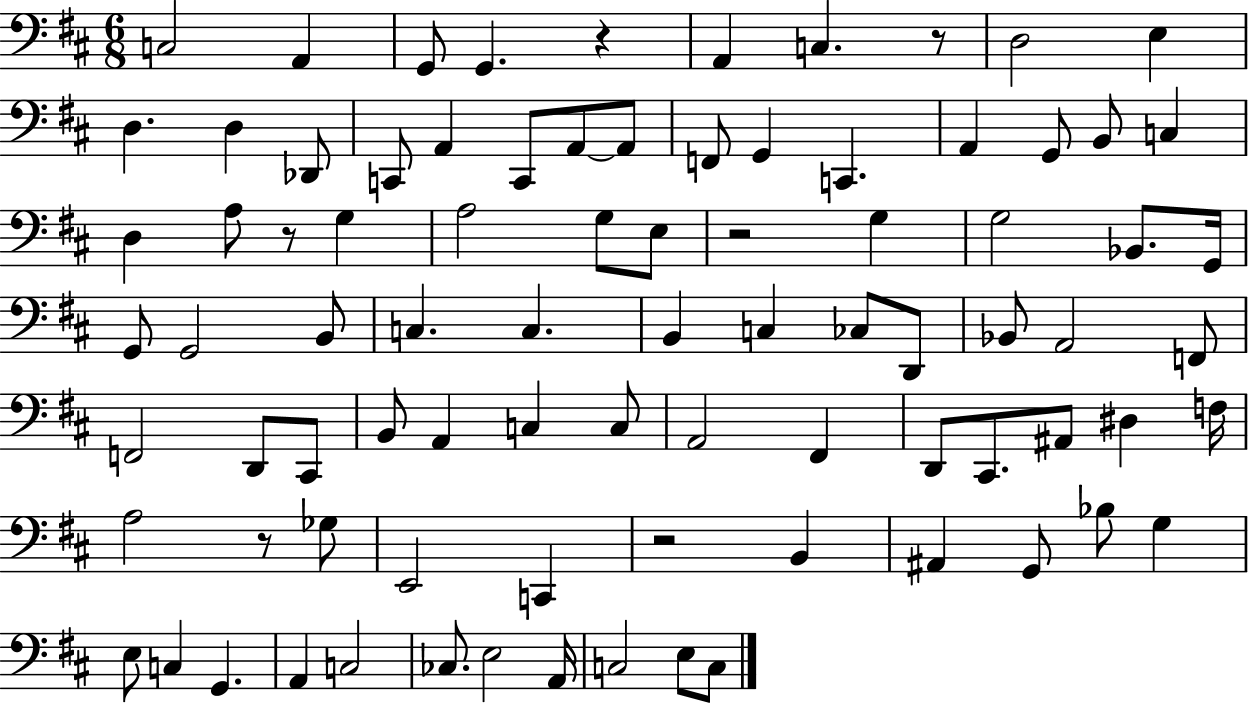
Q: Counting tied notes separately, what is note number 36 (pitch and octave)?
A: B2